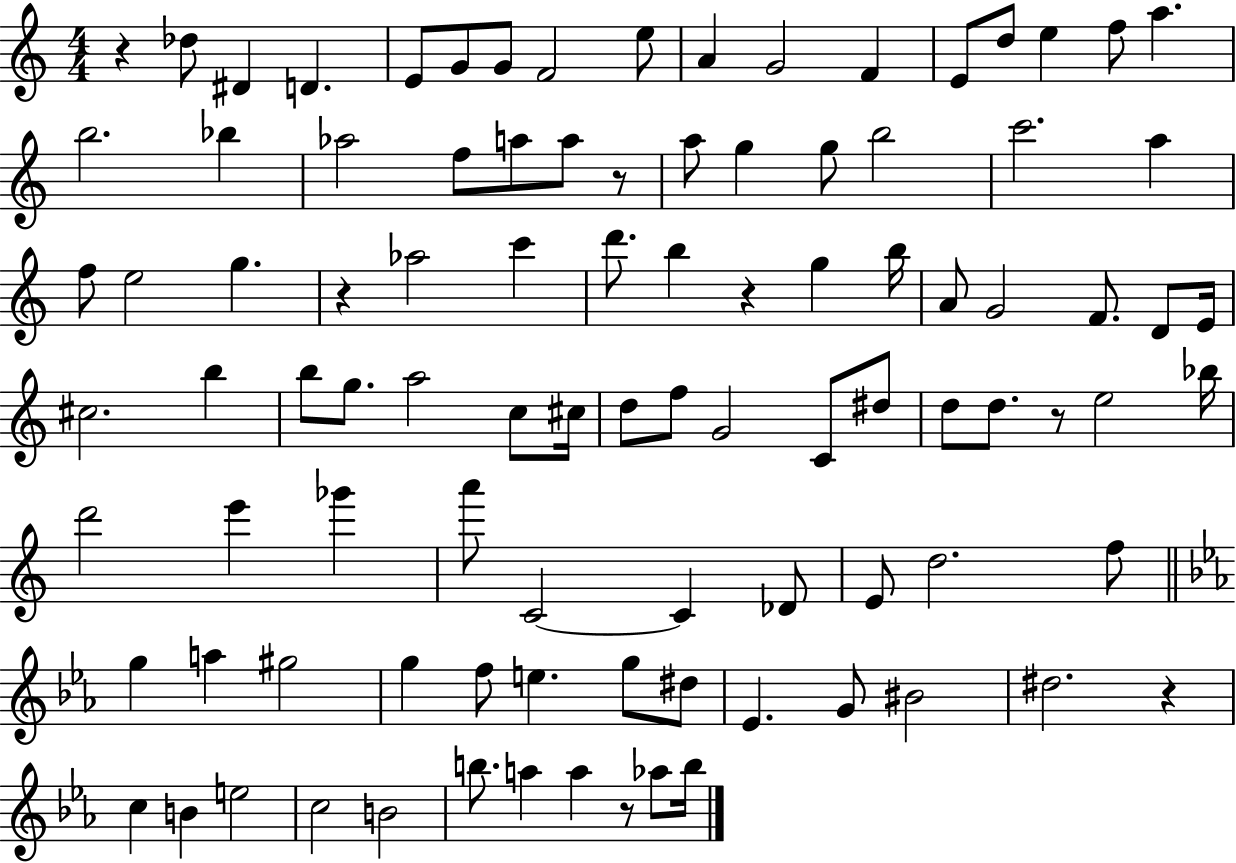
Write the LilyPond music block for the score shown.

{
  \clef treble
  \numericTimeSignature
  \time 4/4
  \key c \major
  r4 des''8 dis'4 d'4. | e'8 g'8 g'8 f'2 e''8 | a'4 g'2 f'4 | e'8 d''8 e''4 f''8 a''4. | \break b''2. bes''4 | aes''2 f''8 a''8 a''8 r8 | a''8 g''4 g''8 b''2 | c'''2. a''4 | \break f''8 e''2 g''4. | r4 aes''2 c'''4 | d'''8. b''4 r4 g''4 b''16 | a'8 g'2 f'8. d'8 e'16 | \break cis''2. b''4 | b''8 g''8. a''2 c''8 cis''16 | d''8 f''8 g'2 c'8 dis''8 | d''8 d''8. r8 e''2 bes''16 | \break d'''2 e'''4 ges'''4 | a'''8 c'2~ c'4 des'8 | e'8 d''2. f''8 | \bar "||" \break \key ees \major g''4 a''4 gis''2 | g''4 f''8 e''4. g''8 dis''8 | ees'4. g'8 bis'2 | dis''2. r4 | \break c''4 b'4 e''2 | c''2 b'2 | b''8. a''4 a''4 r8 aes''8 b''16 | \bar "|."
}